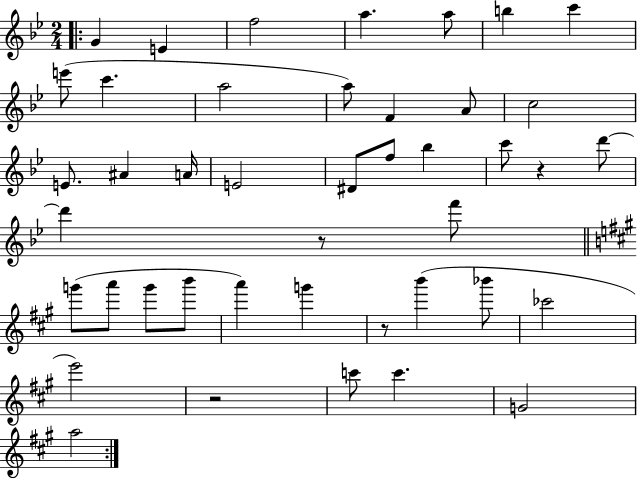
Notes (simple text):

G4/q E4/q F5/h A5/q. A5/e B5/q C6/q E6/e C6/q. A5/h A5/e F4/q A4/e C5/h E4/e. A#4/q A4/s E4/h D#4/e F5/e Bb5/q C6/e R/q D6/e D6/q R/e F6/e G6/e A6/e G6/e B6/e A6/q G6/q R/e B6/q Bb6/e Cb6/h E6/h R/h C6/e C6/q. G4/h A5/h